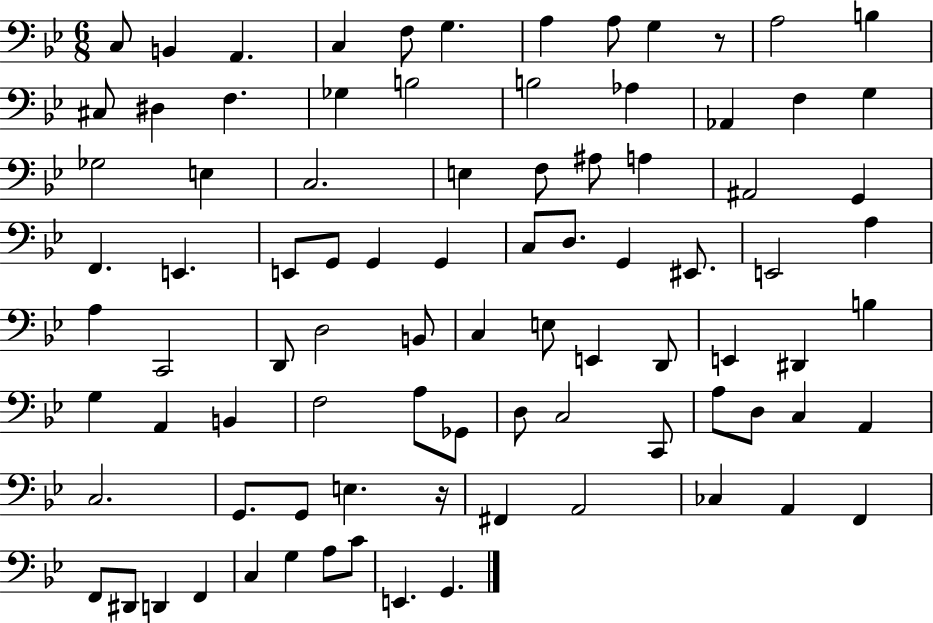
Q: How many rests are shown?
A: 2